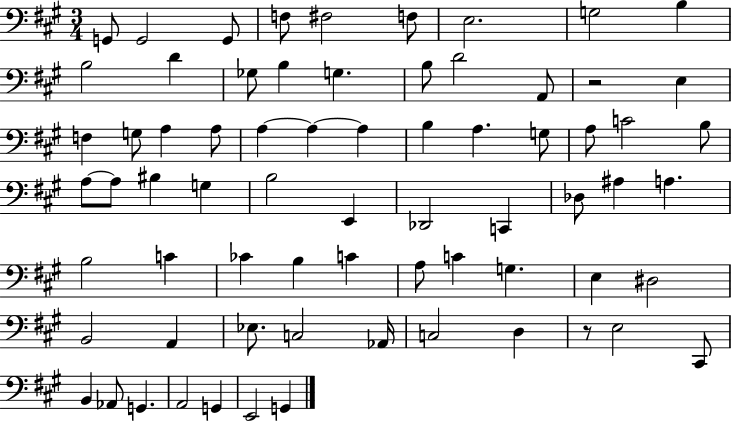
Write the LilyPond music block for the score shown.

{
  \clef bass
  \numericTimeSignature
  \time 3/4
  \key a \major
  g,8 g,2 g,8 | f8 fis2 f8 | e2. | g2 b4 | \break b2 d'4 | ges8 b4 g4. | b8 d'2 a,8 | r2 e4 | \break f4 g8 a4 a8 | a4~ a4~ a4 | b4 a4. g8 | a8 c'2 b8 | \break a8~ a8 bis4 g4 | b2 e,4 | des,2 c,4 | des8 ais4 a4. | \break b2 c'4 | ces'4 b4 c'4 | a8 c'4 g4. | e4 dis2 | \break b,2 a,4 | ees8. c2 aes,16 | c2 d4 | r8 e2 cis,8 | \break b,4 aes,8 g,4. | a,2 g,4 | e,2 g,4 | \bar "|."
}